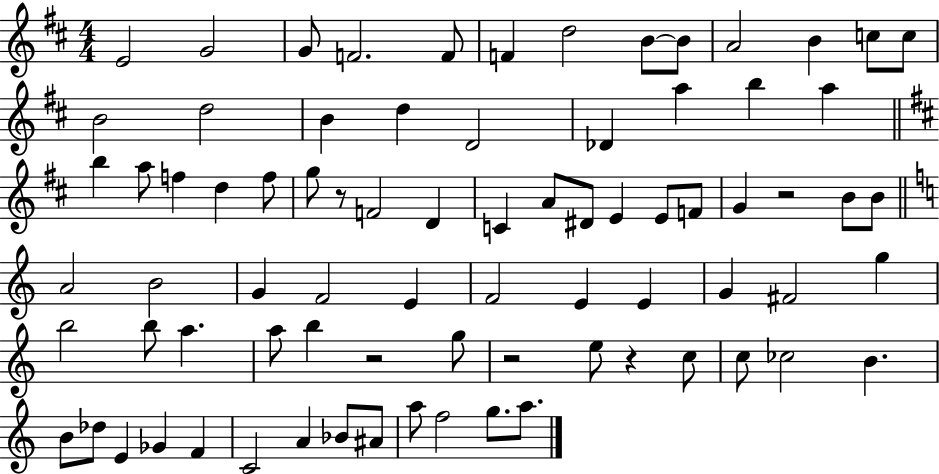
X:1
T:
M:4/4
L:1/8
K:D
E4 G4 | G =F6 =F | =F2 d4 B- B | A4 B2 =c =c |
B4 d4 | B2 d2 D4 | _D2 a2 b2 a2 ||
K:Bm
b2 a =f2 d2 =f | g z =F4 D2 | =C2 A ^D E2 E =F | G2 z4 B B ||
K:Am
A4 B4 | G2 F4 E2 | F4 E2 E2 | G2 ^F4 g2 |
b4 b a3 | a b2 z4 g | z4 e z2 c | c _c4 B3 |
B _d E2 _G2 F2 | C4 A2 _B ^A | a f4 g3/2 a3/2 |]